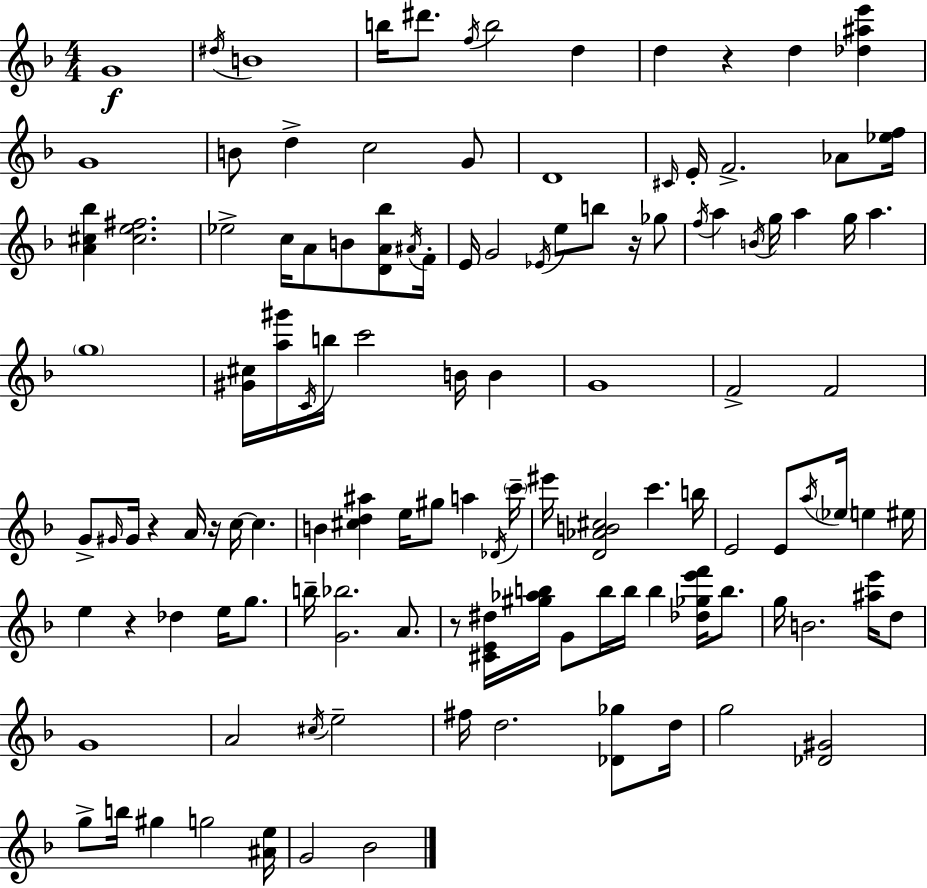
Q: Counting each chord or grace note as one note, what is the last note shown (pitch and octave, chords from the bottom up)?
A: Bb4